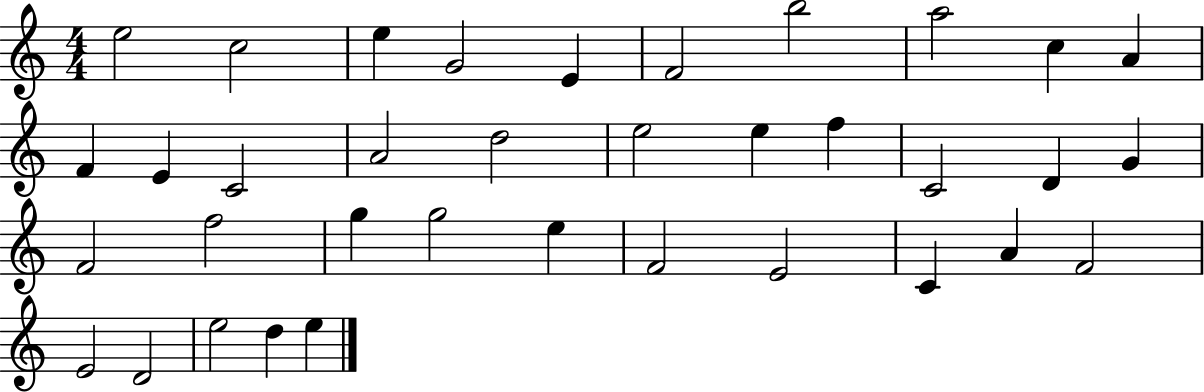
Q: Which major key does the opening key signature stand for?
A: C major